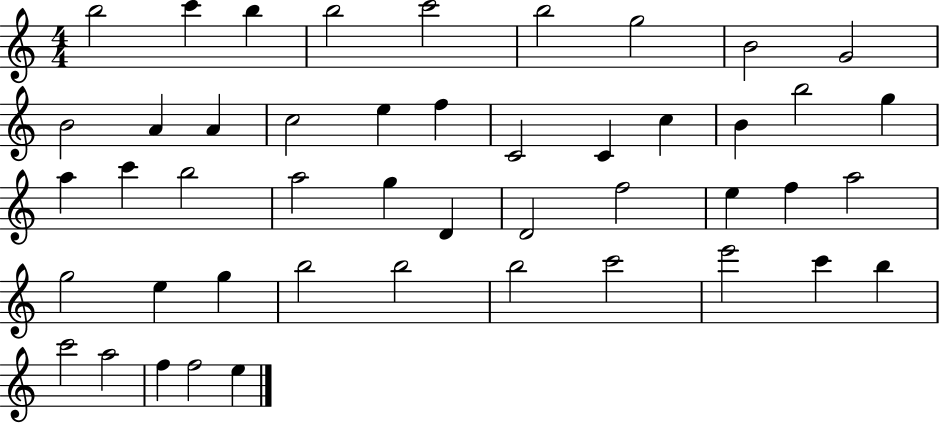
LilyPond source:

{
  \clef treble
  \numericTimeSignature
  \time 4/4
  \key c \major
  b''2 c'''4 b''4 | b''2 c'''2 | b''2 g''2 | b'2 g'2 | \break b'2 a'4 a'4 | c''2 e''4 f''4 | c'2 c'4 c''4 | b'4 b''2 g''4 | \break a''4 c'''4 b''2 | a''2 g''4 d'4 | d'2 f''2 | e''4 f''4 a''2 | \break g''2 e''4 g''4 | b''2 b''2 | b''2 c'''2 | e'''2 c'''4 b''4 | \break c'''2 a''2 | f''4 f''2 e''4 | \bar "|."
}